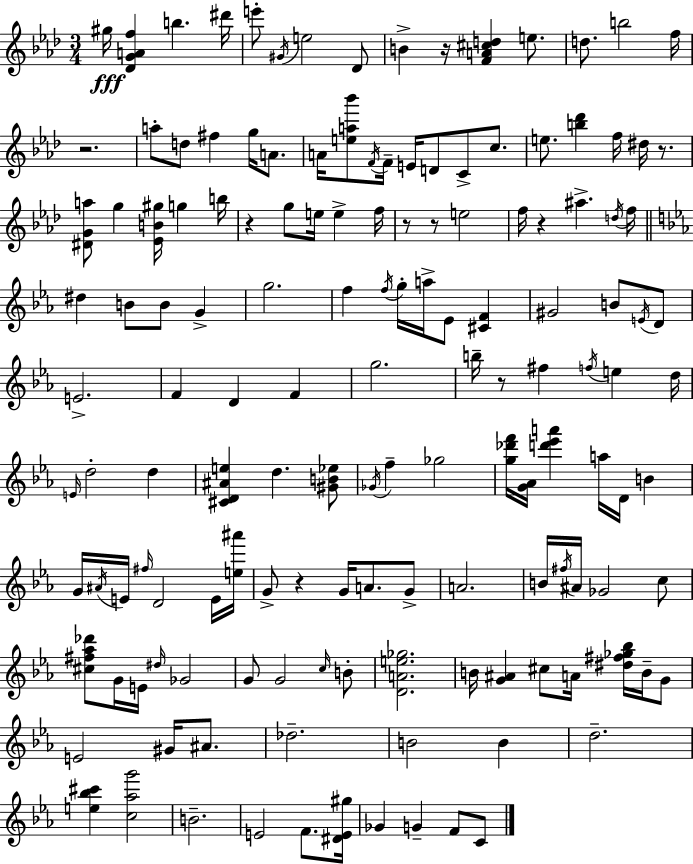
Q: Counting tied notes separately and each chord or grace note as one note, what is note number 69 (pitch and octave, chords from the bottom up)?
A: E5